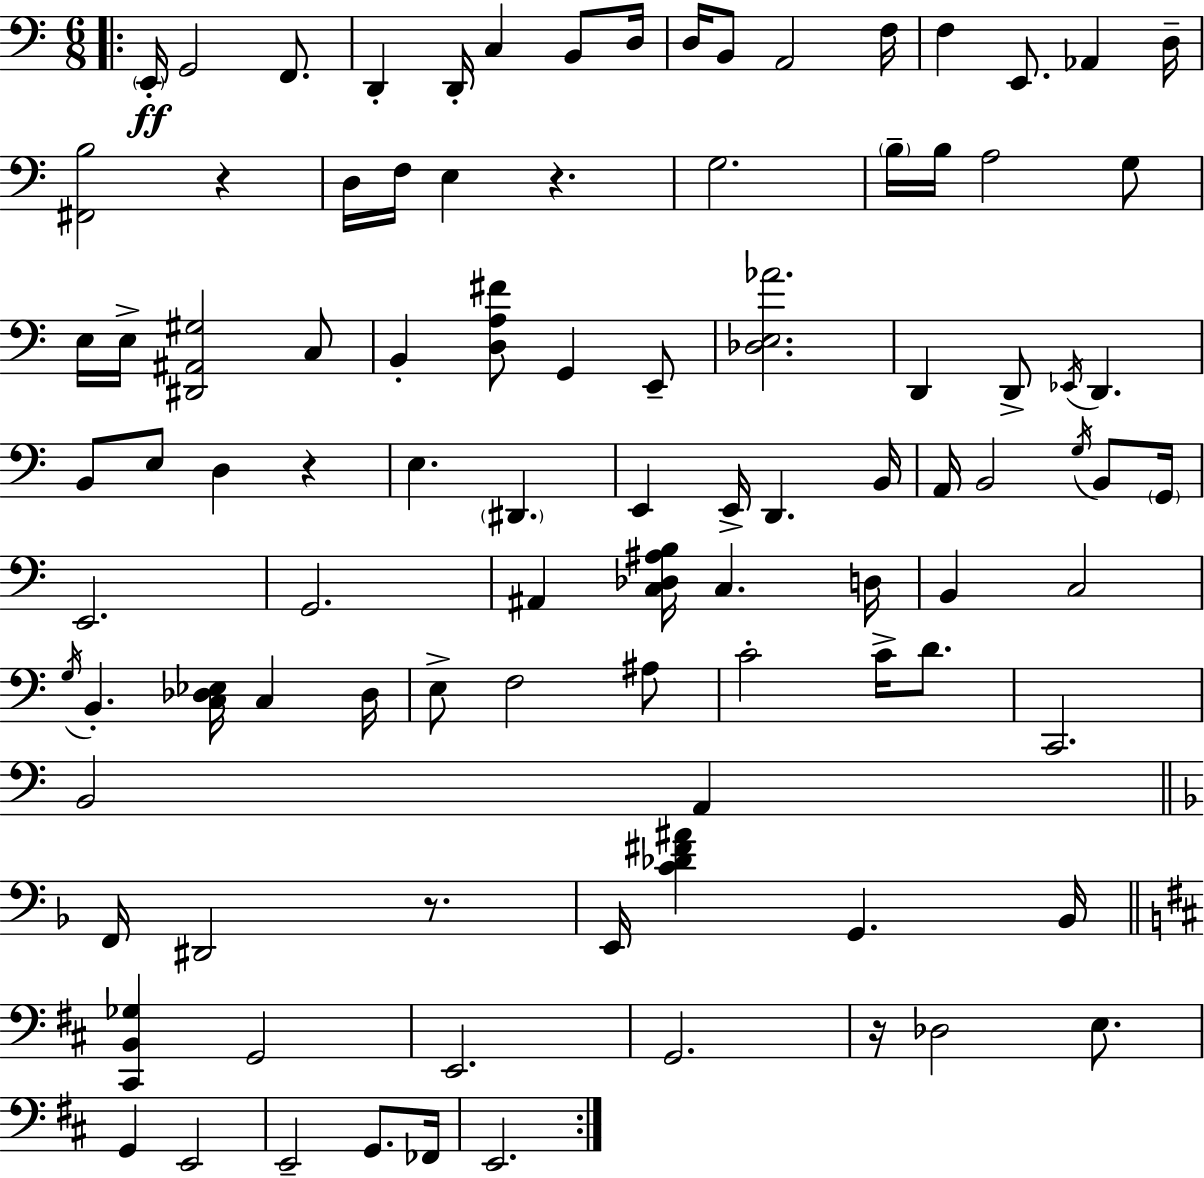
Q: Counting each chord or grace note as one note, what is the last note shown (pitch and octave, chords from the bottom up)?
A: E2